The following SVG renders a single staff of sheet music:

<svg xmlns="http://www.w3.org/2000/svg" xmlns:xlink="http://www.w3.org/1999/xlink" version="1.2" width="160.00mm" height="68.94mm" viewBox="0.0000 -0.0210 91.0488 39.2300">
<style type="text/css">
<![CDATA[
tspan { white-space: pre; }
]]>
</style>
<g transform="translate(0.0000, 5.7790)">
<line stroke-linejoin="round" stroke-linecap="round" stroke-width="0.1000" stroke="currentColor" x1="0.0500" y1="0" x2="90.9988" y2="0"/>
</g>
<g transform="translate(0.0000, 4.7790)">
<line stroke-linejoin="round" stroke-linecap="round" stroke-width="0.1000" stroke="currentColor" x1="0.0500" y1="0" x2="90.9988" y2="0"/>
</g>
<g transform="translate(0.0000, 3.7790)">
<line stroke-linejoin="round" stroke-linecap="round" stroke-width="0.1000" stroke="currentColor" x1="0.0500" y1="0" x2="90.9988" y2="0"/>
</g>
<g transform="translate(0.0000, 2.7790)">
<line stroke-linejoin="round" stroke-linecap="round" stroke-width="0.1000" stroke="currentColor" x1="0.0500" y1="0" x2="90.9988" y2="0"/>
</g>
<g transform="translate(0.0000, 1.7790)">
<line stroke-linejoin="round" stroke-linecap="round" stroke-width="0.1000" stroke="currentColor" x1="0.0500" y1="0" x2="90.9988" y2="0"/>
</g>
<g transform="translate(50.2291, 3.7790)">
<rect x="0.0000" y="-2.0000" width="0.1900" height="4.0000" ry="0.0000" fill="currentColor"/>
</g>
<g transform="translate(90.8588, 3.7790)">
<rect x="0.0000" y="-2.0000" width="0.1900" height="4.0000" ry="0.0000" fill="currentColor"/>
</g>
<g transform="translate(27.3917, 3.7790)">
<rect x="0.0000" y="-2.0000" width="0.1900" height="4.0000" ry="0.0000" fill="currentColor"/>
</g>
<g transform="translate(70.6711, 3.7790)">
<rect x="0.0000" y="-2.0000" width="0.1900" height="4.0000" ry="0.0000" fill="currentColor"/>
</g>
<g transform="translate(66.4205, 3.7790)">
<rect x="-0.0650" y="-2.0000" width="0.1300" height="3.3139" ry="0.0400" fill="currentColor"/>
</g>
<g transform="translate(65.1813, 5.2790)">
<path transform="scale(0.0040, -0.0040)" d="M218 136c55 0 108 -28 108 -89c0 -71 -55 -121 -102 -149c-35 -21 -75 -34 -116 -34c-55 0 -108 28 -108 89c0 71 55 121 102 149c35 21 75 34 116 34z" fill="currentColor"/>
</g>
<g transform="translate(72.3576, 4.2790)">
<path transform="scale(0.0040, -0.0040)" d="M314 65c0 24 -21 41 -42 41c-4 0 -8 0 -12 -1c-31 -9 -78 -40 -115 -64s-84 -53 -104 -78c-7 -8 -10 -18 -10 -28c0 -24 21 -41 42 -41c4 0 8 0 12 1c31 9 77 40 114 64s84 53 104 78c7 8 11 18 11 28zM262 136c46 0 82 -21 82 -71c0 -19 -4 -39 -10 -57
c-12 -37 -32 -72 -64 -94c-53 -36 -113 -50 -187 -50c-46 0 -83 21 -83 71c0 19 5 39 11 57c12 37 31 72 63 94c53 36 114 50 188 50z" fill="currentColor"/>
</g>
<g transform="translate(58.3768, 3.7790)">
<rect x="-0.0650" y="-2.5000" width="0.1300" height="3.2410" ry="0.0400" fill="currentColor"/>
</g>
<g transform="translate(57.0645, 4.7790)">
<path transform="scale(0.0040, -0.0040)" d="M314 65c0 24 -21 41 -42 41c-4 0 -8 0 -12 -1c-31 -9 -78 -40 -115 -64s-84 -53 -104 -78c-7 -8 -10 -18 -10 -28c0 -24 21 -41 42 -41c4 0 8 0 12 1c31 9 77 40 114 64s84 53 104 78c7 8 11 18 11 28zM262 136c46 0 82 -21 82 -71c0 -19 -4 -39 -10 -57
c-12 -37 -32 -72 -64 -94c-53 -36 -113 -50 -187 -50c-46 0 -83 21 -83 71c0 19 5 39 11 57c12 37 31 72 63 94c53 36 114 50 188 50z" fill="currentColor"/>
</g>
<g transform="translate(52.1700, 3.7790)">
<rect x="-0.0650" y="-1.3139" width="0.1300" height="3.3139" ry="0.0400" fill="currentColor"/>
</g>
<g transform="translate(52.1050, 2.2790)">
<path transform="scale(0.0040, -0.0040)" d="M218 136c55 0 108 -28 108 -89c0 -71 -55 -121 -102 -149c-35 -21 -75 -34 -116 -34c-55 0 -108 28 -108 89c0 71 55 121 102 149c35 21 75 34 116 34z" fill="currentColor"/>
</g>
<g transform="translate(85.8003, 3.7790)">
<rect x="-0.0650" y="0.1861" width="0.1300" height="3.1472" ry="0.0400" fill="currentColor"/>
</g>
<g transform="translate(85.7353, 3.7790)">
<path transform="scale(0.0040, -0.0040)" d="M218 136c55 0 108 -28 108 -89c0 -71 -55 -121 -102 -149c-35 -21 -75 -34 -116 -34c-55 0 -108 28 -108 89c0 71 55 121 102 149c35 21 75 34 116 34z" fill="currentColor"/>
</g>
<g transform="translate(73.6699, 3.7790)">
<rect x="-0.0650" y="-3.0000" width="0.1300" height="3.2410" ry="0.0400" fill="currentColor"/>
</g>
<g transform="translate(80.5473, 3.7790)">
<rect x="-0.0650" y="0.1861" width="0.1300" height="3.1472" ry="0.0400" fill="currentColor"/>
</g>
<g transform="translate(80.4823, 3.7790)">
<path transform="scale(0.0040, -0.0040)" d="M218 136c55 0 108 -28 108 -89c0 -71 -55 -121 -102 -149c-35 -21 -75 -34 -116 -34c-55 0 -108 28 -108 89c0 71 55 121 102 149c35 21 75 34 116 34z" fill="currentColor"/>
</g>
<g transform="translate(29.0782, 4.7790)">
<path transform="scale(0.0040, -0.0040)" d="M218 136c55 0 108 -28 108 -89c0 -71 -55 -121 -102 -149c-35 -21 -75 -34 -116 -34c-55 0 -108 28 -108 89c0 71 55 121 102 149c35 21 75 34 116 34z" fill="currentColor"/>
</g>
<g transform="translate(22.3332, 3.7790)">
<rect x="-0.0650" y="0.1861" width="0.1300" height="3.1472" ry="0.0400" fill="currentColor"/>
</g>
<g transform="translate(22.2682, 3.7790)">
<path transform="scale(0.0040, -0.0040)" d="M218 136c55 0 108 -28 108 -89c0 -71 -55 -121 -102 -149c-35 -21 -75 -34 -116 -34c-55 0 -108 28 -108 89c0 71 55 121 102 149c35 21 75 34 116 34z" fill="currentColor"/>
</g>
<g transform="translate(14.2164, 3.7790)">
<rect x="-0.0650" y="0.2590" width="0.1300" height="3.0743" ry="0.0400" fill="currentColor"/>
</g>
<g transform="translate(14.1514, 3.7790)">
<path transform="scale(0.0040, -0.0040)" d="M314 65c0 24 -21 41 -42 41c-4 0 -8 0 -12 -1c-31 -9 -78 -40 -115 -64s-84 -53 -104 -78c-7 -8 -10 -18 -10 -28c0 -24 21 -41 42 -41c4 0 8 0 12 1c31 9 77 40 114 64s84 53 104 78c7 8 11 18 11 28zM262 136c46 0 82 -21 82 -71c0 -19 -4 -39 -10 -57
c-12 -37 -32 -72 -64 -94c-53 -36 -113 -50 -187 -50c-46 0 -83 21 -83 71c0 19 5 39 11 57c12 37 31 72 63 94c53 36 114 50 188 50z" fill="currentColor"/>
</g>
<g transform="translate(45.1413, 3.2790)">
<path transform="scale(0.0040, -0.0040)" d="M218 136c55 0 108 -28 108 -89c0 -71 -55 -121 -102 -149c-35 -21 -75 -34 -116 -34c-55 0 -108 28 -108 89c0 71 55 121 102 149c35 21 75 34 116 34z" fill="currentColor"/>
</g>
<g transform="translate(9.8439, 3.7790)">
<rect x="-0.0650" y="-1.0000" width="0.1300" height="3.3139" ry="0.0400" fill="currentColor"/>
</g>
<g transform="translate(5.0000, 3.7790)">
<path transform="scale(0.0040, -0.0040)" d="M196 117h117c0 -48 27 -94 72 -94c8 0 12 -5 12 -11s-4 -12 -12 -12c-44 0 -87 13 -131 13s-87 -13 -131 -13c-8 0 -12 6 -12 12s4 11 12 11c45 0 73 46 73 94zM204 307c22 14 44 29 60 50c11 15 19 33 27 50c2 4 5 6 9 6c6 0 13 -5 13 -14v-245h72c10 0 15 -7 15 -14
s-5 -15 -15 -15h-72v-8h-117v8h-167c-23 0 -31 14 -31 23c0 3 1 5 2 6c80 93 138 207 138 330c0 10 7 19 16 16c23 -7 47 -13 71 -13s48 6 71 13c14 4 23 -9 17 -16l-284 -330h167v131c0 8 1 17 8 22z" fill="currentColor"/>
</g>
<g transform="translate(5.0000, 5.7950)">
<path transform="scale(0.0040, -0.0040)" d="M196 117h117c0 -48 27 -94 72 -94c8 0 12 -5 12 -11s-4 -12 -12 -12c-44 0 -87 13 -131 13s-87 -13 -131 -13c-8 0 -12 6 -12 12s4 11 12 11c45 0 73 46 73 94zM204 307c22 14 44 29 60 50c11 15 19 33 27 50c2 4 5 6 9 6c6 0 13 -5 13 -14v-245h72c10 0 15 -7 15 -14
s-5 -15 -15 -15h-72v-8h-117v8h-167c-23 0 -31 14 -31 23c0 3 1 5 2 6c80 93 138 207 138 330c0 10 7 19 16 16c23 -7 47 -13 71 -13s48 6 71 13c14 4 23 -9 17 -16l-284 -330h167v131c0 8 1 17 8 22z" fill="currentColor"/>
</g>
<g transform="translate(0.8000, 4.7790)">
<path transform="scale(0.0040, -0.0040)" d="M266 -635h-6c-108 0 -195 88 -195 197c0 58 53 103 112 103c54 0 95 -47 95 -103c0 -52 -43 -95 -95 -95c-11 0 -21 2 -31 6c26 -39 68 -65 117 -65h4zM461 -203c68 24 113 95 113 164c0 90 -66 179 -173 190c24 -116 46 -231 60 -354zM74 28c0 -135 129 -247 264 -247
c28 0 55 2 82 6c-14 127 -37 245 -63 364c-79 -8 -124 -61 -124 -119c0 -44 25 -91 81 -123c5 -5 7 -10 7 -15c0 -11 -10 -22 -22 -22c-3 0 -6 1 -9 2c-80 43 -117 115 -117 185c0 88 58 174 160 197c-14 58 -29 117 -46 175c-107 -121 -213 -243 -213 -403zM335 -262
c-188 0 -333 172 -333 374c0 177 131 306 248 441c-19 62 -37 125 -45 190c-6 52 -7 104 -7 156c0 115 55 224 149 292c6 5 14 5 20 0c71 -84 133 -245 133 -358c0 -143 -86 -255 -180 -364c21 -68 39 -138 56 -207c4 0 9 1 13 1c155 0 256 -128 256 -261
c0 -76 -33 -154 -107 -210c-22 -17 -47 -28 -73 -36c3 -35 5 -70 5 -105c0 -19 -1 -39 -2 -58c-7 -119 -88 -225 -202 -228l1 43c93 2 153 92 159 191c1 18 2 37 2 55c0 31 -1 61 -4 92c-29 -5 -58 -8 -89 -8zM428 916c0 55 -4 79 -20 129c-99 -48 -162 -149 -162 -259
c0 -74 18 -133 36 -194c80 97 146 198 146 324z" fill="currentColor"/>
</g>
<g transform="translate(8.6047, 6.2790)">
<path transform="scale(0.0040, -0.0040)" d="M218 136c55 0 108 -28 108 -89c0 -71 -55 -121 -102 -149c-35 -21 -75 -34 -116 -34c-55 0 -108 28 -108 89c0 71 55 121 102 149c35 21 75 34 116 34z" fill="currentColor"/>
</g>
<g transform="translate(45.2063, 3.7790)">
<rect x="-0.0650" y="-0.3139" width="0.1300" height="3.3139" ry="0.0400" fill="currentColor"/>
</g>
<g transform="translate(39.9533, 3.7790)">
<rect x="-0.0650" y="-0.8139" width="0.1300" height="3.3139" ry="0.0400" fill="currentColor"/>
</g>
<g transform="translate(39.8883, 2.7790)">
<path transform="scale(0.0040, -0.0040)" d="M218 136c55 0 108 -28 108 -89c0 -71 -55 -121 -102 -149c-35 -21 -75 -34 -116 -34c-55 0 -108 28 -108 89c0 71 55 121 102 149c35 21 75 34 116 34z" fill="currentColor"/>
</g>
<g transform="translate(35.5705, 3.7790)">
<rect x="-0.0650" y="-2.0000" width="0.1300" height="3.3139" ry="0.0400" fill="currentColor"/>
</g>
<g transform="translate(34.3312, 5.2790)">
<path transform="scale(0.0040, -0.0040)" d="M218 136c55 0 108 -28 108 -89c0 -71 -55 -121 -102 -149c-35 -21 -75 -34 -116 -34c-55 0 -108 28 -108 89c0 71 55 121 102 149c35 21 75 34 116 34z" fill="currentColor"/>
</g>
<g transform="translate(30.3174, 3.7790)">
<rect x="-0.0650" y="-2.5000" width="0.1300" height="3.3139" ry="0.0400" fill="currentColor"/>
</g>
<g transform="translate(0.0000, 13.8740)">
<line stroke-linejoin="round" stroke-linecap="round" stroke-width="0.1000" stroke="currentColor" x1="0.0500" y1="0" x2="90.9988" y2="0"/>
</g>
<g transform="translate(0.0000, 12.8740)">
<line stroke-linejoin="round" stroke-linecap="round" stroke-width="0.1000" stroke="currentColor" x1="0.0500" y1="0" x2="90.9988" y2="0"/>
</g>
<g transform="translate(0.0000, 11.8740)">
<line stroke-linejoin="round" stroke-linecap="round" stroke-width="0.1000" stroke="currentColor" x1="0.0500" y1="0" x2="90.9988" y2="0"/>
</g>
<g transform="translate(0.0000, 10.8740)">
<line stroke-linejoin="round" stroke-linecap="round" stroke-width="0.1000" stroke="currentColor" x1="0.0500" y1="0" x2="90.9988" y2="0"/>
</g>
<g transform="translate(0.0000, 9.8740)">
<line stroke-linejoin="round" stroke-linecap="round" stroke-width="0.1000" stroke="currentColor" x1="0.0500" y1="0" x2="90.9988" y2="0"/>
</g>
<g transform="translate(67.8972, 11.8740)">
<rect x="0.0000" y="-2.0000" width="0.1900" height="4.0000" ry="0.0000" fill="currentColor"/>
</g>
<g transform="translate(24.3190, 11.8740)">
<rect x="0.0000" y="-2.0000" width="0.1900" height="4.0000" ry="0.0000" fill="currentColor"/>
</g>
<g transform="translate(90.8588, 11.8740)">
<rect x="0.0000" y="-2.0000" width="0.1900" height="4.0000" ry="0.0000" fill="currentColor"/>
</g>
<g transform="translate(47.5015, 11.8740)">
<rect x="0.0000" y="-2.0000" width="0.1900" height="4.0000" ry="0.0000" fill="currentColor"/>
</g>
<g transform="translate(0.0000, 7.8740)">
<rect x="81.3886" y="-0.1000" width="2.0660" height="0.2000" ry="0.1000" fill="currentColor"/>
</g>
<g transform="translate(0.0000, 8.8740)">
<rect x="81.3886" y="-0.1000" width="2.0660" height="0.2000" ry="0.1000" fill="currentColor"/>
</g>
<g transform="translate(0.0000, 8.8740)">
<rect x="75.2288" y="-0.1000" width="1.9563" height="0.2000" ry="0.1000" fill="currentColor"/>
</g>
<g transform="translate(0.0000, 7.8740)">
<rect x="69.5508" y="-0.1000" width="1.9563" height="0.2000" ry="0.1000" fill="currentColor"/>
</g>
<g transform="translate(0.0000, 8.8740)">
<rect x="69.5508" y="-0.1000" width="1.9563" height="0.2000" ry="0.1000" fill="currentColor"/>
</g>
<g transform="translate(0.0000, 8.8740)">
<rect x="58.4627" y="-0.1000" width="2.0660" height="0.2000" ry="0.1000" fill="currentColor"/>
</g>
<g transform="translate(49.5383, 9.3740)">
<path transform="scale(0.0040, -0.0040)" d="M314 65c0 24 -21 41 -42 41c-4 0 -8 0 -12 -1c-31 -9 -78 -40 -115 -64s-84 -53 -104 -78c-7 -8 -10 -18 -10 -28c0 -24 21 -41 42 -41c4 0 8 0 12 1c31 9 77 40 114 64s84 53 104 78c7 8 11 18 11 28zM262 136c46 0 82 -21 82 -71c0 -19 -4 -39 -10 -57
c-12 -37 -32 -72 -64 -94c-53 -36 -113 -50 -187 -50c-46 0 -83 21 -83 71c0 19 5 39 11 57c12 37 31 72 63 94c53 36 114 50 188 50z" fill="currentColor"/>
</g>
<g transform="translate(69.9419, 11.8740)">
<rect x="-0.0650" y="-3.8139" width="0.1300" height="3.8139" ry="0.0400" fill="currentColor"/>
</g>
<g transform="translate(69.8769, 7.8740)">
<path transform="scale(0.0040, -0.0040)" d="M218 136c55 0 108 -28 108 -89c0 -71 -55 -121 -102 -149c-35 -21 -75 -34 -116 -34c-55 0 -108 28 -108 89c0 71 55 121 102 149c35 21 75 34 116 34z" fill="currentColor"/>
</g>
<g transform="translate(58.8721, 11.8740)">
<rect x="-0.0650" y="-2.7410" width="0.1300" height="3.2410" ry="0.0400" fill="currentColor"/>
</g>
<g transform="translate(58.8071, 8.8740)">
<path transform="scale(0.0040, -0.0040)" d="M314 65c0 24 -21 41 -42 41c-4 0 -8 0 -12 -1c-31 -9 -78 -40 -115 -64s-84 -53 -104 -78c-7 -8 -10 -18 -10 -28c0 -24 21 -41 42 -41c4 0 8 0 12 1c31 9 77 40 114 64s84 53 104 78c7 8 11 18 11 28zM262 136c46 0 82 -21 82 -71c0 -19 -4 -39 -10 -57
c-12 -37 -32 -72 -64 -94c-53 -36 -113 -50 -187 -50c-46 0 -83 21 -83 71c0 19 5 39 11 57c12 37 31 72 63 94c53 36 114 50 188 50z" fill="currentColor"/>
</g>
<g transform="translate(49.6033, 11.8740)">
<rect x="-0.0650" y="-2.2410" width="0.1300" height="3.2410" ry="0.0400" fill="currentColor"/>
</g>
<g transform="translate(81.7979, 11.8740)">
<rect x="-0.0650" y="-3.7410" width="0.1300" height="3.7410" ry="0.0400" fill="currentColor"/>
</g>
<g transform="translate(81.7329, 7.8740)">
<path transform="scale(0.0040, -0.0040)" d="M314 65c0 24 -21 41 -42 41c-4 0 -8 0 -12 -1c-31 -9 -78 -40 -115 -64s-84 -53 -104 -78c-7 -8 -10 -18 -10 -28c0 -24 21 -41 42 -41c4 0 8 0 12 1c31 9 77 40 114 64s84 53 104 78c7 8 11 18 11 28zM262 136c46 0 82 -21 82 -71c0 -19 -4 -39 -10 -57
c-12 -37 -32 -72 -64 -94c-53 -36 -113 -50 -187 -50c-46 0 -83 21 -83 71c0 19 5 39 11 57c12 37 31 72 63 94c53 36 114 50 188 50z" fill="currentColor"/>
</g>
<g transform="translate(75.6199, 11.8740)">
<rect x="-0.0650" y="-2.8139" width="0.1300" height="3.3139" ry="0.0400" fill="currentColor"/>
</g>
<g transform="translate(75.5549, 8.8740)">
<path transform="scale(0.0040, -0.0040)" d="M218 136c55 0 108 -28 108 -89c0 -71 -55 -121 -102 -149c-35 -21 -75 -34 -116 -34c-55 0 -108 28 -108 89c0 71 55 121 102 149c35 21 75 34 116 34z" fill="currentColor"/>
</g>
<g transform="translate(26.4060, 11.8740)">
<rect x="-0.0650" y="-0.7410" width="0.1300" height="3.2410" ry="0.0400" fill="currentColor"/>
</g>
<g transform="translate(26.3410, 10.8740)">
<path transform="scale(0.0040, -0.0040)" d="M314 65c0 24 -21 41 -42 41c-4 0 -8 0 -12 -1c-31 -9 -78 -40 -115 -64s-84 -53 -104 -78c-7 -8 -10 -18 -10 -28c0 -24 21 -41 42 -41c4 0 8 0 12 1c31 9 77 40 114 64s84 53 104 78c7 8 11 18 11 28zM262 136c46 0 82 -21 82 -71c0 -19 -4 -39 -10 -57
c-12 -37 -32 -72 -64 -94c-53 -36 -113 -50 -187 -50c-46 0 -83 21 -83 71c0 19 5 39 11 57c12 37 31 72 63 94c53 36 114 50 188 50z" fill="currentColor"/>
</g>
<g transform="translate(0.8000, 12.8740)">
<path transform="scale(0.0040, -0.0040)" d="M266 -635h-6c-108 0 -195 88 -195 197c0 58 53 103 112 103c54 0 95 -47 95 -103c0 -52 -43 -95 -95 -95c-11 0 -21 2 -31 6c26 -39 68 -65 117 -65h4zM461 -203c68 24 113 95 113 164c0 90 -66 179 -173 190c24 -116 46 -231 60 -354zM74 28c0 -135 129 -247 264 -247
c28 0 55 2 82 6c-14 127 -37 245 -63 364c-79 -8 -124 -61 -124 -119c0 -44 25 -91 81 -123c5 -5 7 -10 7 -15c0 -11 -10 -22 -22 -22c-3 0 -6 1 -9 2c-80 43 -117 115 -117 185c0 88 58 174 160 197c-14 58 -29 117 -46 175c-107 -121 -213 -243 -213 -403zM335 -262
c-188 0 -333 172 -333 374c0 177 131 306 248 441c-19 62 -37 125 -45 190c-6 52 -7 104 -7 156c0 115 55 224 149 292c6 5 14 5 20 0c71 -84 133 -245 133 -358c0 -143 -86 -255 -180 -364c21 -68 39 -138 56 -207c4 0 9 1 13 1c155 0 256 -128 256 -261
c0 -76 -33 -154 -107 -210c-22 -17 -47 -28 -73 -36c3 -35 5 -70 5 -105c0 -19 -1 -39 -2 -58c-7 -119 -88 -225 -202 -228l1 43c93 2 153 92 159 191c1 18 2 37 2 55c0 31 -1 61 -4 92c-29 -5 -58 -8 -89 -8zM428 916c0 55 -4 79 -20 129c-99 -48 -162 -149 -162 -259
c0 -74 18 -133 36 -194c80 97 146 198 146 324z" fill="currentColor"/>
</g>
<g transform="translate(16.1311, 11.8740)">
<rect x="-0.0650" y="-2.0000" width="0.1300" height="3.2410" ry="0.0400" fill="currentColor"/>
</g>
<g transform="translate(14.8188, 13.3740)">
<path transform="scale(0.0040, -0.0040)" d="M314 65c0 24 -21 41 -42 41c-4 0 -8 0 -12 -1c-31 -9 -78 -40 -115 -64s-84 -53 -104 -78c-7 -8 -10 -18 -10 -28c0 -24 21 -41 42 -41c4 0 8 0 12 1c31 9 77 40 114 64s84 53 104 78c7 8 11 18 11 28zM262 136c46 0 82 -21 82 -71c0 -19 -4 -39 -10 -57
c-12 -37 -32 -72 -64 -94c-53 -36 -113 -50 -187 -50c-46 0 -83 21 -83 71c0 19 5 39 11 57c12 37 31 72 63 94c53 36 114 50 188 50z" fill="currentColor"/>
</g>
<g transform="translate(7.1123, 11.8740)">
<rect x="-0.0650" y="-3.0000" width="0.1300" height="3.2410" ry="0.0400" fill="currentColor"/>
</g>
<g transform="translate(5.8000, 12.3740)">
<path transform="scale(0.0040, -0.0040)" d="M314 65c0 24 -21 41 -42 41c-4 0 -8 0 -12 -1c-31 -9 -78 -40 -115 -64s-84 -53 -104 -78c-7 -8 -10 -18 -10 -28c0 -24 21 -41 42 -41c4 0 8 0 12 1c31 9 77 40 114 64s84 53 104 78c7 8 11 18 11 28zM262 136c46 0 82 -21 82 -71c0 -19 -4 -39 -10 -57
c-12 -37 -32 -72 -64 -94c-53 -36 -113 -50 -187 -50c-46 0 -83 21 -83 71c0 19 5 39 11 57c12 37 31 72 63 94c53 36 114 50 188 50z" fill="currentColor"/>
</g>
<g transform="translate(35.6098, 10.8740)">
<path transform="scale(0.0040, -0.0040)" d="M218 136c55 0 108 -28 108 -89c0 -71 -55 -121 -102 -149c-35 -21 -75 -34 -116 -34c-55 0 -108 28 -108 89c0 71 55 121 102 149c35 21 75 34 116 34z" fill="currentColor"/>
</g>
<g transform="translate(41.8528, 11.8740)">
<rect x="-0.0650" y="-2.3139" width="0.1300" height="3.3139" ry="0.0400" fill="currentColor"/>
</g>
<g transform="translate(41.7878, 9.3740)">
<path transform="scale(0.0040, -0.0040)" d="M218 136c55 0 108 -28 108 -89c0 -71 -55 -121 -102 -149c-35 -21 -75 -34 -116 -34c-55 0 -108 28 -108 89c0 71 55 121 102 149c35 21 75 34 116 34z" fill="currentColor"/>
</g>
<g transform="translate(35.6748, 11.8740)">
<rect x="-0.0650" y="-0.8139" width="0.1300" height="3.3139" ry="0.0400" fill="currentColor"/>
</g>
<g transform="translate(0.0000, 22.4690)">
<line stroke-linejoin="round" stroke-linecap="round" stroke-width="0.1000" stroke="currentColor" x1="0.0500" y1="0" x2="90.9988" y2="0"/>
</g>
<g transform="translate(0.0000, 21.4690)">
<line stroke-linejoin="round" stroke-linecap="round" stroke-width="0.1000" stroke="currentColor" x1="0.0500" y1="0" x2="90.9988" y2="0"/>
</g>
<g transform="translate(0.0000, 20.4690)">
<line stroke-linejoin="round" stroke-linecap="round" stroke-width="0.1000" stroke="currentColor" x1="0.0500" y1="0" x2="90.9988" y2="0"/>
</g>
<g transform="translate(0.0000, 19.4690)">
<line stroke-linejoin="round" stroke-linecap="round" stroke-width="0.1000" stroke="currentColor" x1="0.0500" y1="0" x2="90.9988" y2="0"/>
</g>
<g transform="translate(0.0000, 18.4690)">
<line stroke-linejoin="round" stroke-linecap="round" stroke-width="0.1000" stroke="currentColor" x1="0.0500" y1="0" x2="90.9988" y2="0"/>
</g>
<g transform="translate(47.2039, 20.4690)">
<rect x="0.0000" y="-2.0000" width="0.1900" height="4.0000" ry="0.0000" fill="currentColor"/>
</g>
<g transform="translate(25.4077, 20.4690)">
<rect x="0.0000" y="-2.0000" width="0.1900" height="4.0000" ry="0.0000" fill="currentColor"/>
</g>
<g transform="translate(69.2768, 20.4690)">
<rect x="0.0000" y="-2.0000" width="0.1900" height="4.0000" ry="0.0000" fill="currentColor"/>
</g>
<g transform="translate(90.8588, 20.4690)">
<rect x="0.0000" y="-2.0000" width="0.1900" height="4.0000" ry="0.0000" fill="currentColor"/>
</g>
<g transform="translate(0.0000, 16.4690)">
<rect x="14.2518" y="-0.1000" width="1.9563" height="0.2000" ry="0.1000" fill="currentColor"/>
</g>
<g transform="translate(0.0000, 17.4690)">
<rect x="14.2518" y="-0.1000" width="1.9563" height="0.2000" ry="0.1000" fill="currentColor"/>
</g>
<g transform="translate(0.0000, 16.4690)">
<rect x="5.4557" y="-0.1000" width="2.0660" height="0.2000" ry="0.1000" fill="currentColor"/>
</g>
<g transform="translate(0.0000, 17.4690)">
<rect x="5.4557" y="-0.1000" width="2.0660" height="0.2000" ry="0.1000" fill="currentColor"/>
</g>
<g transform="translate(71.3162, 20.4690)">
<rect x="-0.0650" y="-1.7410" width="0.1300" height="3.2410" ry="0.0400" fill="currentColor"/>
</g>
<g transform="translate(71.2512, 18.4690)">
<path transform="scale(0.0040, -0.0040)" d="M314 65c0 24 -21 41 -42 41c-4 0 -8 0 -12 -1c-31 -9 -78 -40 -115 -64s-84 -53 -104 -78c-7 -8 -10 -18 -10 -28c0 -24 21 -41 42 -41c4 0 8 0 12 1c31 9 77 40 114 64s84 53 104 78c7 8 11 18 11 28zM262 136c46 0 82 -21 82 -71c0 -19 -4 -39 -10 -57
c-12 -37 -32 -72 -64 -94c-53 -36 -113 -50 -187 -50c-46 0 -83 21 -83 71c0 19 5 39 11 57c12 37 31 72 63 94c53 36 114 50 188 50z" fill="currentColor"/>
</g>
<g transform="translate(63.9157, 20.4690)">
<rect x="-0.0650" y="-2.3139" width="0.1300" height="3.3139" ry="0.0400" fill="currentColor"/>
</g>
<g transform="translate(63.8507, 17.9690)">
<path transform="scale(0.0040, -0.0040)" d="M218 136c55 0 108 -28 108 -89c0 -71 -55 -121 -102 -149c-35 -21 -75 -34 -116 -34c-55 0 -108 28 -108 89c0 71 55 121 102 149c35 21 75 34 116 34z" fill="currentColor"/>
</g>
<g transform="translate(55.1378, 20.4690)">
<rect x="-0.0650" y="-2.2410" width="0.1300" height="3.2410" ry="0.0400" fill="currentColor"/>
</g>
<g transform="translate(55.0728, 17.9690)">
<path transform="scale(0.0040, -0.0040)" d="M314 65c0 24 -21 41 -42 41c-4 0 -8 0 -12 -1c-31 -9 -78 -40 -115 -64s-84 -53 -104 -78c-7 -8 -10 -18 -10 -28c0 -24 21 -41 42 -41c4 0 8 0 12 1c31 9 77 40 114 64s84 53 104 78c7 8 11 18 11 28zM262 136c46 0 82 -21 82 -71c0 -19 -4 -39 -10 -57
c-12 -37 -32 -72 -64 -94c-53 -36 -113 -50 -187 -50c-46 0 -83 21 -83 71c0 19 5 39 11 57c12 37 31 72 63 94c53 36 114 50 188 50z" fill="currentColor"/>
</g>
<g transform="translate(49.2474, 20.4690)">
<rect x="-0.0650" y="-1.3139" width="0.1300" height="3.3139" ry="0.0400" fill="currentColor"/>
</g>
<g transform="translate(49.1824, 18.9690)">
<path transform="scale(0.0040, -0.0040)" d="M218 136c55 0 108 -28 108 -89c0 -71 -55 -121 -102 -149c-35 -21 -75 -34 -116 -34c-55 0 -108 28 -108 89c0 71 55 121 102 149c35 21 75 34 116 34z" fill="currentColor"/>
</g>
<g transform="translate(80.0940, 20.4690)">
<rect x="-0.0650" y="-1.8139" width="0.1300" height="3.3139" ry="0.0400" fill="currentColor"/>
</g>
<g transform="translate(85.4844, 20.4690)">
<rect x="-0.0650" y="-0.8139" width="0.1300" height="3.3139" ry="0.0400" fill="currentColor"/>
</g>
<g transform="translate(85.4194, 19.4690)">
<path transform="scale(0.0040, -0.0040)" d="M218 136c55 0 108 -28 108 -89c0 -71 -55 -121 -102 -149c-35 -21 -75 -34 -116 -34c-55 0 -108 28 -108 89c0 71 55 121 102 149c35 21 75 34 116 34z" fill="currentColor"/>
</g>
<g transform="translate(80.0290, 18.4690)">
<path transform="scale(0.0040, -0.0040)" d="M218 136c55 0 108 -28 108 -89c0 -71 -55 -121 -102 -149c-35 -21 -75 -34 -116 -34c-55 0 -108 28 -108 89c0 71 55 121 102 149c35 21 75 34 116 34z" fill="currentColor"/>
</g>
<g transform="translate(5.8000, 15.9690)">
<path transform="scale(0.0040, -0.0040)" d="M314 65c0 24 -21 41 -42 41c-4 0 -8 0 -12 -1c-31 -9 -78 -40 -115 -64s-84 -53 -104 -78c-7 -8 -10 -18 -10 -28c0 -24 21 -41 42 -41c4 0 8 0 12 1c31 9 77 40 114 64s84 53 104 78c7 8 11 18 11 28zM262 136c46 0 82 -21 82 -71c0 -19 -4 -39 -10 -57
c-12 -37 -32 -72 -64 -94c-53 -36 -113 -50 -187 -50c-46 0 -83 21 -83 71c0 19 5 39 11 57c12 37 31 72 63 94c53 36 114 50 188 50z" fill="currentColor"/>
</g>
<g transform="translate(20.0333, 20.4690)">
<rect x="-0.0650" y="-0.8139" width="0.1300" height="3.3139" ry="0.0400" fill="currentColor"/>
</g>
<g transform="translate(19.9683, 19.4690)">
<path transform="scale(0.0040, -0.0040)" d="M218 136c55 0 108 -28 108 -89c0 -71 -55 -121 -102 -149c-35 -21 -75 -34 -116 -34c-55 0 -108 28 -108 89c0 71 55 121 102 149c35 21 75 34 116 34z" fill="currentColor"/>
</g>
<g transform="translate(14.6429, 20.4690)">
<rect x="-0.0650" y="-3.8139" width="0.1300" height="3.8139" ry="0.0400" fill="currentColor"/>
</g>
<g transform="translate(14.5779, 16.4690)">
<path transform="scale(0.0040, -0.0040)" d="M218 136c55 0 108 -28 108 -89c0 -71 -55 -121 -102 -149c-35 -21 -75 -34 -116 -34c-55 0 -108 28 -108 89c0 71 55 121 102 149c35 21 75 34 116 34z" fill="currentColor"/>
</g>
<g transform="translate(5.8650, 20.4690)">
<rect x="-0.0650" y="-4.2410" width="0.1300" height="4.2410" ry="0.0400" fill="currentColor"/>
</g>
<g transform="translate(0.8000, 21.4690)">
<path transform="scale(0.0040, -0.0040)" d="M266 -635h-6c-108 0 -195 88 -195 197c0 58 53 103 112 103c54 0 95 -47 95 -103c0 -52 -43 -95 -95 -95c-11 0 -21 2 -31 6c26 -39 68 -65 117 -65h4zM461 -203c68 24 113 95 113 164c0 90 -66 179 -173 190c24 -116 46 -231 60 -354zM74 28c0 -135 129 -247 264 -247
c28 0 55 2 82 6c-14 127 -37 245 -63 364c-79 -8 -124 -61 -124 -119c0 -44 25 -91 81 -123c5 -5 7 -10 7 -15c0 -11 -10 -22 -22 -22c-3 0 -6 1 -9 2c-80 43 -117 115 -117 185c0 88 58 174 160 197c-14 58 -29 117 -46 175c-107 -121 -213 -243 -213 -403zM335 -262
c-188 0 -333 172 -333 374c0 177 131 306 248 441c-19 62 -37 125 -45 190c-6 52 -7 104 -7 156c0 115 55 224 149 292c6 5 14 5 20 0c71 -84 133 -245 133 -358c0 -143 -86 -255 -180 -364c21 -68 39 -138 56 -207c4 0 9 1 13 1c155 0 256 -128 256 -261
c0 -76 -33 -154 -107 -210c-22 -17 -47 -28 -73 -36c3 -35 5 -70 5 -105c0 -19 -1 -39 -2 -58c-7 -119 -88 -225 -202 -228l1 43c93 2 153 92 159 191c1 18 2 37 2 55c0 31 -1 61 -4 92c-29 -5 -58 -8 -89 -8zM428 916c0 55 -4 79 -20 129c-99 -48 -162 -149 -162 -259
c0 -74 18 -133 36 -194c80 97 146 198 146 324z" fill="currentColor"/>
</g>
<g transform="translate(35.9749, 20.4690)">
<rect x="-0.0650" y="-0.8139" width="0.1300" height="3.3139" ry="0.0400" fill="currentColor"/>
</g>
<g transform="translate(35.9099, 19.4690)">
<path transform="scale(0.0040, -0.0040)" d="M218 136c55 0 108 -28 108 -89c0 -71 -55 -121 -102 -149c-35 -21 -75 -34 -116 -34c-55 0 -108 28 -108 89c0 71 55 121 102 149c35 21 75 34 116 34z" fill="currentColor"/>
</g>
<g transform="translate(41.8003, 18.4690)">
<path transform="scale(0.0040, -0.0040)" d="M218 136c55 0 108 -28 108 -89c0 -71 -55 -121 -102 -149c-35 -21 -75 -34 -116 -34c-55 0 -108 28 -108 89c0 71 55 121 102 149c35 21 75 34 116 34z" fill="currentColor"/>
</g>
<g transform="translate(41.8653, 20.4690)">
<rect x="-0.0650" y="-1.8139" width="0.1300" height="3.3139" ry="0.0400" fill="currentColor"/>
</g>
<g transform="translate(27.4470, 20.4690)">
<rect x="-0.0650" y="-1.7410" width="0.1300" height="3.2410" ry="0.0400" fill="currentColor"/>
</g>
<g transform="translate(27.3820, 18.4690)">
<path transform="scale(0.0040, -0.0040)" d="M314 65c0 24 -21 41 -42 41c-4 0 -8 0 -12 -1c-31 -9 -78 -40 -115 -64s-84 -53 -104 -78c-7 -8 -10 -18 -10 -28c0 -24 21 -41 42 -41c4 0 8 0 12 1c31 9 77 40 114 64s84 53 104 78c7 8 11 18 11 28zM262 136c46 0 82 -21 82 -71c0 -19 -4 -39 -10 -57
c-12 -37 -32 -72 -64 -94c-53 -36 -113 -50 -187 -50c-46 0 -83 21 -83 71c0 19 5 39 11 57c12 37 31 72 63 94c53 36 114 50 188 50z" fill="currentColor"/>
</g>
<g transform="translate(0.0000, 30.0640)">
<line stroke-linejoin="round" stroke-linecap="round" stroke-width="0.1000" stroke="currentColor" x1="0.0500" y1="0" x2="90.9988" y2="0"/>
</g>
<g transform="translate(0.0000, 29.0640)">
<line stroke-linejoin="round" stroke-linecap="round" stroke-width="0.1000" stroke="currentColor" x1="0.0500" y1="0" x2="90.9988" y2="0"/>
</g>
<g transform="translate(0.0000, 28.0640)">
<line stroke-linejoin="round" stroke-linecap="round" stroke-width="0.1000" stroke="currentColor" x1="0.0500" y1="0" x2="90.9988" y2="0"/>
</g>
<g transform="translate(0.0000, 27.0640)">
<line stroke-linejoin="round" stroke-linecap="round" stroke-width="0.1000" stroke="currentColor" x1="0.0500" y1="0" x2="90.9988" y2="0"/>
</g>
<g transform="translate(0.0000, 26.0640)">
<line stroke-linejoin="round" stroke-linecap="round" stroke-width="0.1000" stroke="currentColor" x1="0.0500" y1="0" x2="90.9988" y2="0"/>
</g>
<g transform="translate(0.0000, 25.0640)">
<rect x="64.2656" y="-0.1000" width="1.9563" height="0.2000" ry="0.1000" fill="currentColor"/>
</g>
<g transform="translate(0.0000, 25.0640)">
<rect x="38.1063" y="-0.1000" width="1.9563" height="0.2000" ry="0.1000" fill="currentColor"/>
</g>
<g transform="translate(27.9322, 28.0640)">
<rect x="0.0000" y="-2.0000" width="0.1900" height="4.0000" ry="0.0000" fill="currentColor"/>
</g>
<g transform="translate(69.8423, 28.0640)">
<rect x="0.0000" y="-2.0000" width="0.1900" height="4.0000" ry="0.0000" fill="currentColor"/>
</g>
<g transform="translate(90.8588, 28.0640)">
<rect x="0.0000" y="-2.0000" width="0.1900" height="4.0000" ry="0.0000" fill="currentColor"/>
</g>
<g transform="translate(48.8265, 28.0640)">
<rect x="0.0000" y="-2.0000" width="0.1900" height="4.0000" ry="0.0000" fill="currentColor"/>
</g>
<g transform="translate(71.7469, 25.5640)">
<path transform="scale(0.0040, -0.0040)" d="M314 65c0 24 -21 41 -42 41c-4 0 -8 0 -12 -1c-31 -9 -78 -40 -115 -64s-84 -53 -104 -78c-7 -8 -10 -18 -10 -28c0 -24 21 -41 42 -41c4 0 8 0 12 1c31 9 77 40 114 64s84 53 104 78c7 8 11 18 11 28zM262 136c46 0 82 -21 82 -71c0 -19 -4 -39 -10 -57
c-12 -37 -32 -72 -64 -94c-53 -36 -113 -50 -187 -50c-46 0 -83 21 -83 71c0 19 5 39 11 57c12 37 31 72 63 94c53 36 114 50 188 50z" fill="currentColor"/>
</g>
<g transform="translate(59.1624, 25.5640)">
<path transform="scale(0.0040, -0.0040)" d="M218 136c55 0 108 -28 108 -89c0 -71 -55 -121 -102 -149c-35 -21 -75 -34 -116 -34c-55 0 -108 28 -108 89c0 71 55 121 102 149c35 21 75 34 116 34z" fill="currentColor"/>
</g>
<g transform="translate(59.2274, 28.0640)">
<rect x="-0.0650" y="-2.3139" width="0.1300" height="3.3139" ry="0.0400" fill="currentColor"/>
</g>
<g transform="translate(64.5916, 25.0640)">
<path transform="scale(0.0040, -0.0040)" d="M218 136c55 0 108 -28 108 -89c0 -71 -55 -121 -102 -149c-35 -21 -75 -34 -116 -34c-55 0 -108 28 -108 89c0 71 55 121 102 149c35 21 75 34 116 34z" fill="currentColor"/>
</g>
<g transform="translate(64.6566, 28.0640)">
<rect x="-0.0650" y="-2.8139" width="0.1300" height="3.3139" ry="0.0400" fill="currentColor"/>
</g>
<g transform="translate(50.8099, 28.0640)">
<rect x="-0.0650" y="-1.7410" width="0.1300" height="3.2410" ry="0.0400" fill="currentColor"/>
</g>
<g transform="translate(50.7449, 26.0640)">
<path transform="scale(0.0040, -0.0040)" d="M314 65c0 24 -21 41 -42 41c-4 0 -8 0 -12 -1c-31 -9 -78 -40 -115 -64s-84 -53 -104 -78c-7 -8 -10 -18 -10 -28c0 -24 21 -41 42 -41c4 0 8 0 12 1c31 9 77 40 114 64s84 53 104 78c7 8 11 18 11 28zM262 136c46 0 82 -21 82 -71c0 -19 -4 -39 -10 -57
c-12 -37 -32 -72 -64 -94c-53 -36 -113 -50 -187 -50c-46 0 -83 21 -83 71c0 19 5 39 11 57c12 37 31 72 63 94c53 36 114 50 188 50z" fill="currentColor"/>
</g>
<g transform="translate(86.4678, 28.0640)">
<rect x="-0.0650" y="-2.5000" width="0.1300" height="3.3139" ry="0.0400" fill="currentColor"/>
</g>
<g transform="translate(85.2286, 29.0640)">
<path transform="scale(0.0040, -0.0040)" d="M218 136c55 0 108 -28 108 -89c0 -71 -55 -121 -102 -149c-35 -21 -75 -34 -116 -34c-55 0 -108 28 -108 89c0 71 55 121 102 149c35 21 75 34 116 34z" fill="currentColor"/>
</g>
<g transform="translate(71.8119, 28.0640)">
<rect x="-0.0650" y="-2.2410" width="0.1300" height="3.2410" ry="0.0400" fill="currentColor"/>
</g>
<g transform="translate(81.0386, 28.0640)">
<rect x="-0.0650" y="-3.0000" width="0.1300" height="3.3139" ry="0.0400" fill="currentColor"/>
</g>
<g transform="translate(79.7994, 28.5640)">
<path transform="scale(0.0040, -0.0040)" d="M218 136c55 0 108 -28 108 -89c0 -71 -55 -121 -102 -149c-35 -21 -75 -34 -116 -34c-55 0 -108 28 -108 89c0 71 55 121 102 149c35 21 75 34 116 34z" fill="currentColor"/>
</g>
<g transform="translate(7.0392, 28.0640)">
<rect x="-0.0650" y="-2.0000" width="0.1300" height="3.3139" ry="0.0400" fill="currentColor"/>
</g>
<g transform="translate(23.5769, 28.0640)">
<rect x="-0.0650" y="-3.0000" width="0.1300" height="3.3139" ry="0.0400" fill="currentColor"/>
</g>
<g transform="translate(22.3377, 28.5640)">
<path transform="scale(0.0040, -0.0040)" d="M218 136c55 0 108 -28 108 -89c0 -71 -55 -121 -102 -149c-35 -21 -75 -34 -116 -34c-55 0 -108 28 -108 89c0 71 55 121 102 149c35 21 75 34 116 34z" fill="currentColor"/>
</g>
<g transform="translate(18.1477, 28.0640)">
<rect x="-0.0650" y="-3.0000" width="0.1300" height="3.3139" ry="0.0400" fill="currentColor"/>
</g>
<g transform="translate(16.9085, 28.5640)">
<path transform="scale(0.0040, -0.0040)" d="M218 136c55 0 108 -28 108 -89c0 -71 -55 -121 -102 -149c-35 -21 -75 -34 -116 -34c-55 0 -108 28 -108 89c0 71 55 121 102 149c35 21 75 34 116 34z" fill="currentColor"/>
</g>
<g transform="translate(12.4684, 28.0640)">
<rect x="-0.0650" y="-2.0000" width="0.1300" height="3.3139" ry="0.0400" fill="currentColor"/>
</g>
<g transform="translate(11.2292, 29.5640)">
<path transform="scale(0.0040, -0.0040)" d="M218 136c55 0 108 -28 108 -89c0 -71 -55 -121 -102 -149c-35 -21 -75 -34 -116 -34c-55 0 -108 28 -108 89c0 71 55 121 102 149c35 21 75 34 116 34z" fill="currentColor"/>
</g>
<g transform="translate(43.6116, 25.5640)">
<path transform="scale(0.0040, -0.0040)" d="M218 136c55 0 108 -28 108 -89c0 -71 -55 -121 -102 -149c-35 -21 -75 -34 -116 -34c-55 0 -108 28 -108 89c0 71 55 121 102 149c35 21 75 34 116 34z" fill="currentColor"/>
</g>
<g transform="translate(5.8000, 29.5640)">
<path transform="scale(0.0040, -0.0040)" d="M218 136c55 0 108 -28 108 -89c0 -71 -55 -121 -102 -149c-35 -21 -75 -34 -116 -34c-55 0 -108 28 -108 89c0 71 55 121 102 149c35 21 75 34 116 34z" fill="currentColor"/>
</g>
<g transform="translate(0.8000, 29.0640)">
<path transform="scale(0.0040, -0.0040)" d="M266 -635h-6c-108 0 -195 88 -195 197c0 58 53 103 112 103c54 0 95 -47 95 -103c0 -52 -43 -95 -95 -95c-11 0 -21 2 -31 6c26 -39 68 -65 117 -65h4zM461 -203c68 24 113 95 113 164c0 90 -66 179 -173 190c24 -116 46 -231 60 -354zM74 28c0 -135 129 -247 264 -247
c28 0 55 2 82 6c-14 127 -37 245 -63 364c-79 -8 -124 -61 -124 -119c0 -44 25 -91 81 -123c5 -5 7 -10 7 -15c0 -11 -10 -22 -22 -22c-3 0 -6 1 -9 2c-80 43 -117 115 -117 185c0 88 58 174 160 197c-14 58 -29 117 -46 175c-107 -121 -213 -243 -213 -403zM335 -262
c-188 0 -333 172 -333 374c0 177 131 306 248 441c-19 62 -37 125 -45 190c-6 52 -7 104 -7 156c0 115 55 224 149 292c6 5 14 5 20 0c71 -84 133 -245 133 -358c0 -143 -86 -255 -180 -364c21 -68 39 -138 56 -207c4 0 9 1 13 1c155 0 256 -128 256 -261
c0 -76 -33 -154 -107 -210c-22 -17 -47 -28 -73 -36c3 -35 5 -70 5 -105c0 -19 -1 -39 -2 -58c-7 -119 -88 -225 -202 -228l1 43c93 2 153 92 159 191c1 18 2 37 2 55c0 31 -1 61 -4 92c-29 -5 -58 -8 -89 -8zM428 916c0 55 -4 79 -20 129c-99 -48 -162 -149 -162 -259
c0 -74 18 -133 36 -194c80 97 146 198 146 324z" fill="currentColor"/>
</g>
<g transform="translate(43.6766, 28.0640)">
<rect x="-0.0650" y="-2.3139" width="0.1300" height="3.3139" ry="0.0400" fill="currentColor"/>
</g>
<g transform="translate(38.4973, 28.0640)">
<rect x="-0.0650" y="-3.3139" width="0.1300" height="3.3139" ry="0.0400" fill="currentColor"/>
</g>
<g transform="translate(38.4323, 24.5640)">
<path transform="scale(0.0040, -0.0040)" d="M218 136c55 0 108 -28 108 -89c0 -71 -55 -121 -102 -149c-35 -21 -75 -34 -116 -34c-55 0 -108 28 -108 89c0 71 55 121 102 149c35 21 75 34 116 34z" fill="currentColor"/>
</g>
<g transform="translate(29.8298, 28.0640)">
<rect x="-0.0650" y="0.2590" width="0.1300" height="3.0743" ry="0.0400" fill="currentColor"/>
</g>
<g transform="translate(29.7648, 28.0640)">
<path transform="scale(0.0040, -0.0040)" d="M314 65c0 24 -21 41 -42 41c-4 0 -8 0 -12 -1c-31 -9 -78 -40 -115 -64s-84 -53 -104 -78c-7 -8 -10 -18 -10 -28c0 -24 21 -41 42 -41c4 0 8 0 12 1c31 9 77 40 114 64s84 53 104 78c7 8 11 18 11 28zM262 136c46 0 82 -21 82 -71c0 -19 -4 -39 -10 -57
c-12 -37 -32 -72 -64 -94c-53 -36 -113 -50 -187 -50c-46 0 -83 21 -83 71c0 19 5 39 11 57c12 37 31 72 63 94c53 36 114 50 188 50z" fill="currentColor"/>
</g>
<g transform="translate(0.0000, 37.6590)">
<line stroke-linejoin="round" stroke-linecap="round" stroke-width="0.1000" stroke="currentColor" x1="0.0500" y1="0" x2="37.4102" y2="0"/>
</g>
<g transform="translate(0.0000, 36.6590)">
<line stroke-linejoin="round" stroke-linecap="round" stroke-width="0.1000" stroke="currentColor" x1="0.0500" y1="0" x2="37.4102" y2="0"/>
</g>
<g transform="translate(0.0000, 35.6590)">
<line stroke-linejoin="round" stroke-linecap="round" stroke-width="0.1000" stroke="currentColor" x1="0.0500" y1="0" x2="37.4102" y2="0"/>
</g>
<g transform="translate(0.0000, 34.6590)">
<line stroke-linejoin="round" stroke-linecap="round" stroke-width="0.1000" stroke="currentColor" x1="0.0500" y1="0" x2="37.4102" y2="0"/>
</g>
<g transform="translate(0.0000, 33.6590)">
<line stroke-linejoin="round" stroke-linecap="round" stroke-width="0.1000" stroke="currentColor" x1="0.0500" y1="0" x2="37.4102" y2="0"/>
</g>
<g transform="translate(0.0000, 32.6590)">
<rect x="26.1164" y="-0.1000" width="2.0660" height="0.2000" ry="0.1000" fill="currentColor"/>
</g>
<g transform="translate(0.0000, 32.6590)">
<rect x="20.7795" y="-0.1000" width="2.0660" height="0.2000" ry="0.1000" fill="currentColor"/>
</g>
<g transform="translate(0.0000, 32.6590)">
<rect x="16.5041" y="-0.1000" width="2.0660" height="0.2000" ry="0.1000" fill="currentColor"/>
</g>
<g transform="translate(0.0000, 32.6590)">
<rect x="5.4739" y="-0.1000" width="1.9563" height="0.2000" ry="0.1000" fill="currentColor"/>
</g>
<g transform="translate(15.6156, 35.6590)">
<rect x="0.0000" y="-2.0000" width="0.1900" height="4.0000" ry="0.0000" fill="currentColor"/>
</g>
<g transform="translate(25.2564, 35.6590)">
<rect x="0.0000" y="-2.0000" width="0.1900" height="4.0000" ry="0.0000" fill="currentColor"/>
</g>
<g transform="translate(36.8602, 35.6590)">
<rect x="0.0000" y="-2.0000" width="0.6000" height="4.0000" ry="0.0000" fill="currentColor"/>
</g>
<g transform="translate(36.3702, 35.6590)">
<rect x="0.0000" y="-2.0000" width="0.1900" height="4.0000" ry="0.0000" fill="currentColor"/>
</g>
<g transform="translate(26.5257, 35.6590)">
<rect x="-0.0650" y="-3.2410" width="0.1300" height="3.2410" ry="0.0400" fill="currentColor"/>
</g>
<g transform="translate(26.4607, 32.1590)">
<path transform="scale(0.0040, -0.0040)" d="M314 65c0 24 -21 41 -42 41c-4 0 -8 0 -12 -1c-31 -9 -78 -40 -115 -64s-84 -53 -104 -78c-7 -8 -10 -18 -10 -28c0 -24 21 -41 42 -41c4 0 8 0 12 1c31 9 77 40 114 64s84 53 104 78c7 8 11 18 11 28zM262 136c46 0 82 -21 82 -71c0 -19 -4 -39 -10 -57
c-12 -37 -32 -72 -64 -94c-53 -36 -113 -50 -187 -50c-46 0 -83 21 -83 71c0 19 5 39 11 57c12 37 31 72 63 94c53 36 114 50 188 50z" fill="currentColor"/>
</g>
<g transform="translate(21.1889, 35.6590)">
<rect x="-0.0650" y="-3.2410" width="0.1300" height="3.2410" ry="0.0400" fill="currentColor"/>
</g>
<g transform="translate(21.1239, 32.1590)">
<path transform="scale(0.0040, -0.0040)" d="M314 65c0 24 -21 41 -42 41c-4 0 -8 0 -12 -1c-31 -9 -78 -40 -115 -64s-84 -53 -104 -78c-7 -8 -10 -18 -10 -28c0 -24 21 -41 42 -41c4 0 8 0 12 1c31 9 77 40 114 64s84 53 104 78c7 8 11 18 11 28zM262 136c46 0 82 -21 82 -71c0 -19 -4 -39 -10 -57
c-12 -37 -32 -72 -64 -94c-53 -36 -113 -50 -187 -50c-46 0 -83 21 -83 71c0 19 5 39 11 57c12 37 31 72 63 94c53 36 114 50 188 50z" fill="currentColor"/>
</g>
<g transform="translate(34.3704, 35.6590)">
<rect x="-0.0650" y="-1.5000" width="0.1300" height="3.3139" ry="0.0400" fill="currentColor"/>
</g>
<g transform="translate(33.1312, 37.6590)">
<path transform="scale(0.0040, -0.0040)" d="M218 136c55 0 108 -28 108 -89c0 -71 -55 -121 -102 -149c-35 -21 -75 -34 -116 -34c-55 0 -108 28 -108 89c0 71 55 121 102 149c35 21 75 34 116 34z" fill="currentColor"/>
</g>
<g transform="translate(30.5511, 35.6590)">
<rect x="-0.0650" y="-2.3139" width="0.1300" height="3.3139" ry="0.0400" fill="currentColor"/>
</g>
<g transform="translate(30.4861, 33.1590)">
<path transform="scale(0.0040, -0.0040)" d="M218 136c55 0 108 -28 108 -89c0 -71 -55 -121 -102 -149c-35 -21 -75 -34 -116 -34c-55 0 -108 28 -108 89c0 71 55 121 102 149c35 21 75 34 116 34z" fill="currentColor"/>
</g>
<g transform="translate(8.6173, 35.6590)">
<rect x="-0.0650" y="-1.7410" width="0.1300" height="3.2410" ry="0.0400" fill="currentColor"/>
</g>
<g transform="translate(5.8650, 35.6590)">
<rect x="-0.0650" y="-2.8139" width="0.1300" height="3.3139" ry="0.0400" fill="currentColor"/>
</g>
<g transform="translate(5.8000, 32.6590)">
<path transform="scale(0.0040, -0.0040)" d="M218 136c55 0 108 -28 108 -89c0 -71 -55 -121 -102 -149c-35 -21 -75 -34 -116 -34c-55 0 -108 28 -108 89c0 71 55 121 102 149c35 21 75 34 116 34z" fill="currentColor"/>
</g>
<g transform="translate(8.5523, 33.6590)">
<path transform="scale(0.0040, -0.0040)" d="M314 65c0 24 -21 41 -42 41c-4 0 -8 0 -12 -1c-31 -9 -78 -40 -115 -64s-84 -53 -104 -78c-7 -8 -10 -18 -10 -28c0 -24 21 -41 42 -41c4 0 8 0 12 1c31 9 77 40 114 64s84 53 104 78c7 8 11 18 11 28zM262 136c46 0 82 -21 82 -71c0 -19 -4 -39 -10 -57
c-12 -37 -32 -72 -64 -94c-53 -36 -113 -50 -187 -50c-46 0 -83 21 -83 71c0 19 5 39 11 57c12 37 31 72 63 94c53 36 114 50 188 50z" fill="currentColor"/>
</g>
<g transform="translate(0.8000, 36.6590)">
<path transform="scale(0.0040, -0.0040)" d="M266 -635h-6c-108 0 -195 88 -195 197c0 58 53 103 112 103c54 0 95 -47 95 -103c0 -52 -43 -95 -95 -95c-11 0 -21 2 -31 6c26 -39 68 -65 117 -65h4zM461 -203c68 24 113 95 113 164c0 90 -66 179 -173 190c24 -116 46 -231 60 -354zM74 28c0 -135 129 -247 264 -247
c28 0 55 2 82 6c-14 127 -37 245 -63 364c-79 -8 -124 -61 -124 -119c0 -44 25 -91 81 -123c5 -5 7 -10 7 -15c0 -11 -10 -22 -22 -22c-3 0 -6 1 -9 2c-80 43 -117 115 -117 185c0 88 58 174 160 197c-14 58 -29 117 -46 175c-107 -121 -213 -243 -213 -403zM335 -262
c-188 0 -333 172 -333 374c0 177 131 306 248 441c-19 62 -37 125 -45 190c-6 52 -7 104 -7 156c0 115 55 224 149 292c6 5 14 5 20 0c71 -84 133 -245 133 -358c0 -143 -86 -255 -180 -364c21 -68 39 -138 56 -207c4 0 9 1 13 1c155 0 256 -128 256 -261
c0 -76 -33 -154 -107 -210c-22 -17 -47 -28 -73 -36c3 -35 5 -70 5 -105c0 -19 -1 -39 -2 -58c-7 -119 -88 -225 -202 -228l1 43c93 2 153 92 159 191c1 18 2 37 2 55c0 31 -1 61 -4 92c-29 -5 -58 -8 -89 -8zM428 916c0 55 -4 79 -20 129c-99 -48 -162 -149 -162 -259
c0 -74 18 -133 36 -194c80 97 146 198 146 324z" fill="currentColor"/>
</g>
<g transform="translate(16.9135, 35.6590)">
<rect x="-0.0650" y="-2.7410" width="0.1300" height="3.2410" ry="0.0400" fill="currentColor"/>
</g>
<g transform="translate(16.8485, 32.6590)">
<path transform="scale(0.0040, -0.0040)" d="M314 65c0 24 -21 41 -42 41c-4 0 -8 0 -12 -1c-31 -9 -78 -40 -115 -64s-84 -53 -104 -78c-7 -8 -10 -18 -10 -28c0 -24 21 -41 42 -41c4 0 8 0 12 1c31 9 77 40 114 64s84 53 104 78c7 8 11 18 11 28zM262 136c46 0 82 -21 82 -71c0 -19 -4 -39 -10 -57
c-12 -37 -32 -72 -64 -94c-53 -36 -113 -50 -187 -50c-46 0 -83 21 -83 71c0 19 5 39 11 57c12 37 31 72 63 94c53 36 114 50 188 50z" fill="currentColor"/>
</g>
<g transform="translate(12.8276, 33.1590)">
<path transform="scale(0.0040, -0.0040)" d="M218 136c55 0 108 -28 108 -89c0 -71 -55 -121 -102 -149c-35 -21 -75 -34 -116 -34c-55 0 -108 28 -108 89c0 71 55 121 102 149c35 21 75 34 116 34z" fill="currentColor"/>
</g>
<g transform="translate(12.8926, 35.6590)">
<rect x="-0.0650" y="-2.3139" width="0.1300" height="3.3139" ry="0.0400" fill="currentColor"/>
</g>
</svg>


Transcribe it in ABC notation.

X:1
T:
M:4/4
L:1/8
K:C
D2 B4 B2 | G2 F2 d2 c2 | e2 G4 F2 | A4 B2 B2 |
A4 F4 | d4 d2 g2 | g4 a4 | c'2 a2 c'4 |
d'4 c'2 d2 | f4 d2 f2 | e2 g4 g2 | f4 f2 d2 |
F2 F2 A2 A2 | B4 b2 g2 | f4 g2 a2 | g4 A2 G2 |
a2 f4 g2 | a4 b4 | b4 g2 E2 |]